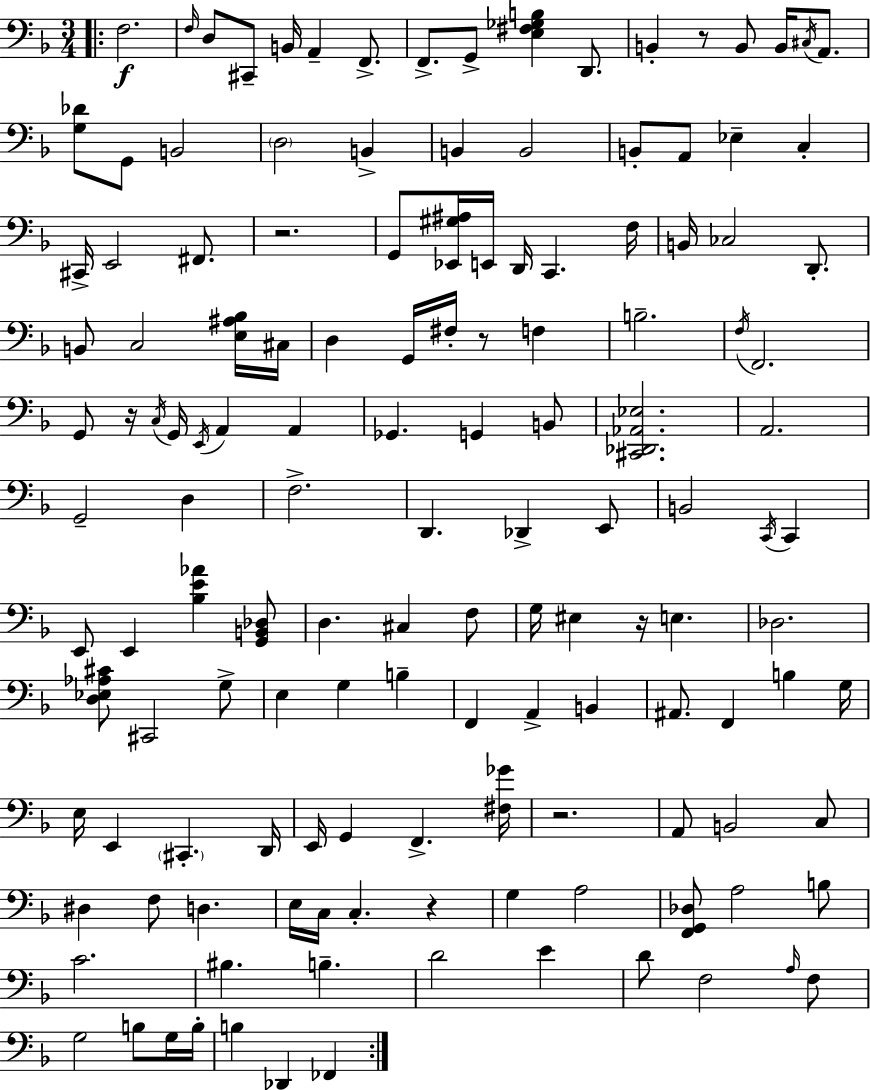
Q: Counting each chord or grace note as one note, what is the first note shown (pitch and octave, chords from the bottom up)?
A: F3